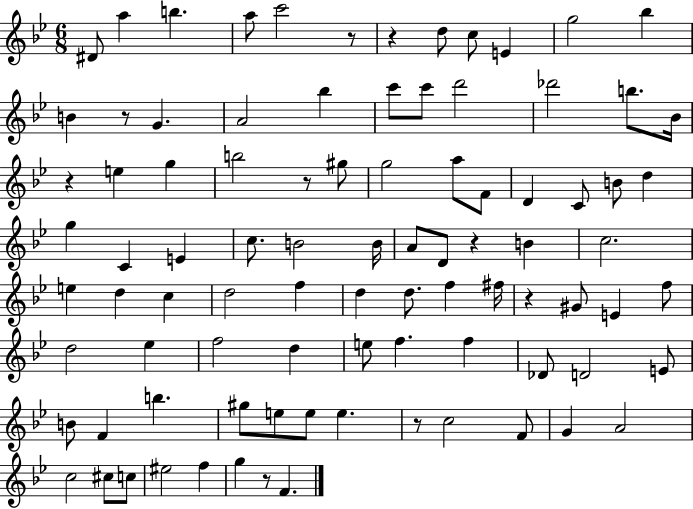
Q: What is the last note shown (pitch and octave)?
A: F4